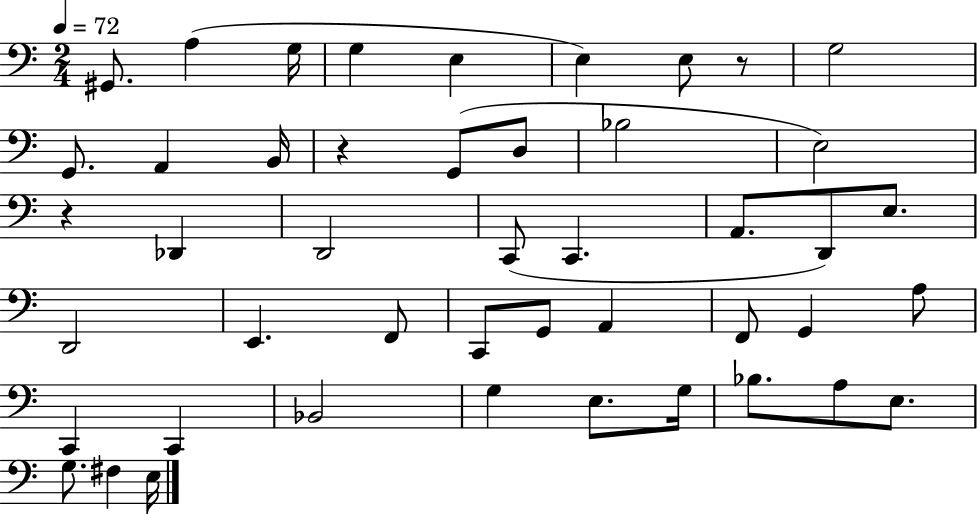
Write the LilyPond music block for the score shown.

{
  \clef bass
  \numericTimeSignature
  \time 2/4
  \key c \major
  \tempo 4 = 72
  gis,8. a4( g16 | g4 e4 | e4) e8 r8 | g2 | \break g,8. a,4 b,16 | r4 g,8( d8 | bes2 | e2) | \break r4 des,4 | d,2 | c,8( c,4. | a,8. d,8) e8. | \break d,2 | e,4. f,8 | c,8 g,8 a,4 | f,8 g,4 a8 | \break c,4 c,4 | bes,2 | g4 e8. g16 | bes8. a8 e8. | \break g8. fis4 e16 | \bar "|."
}